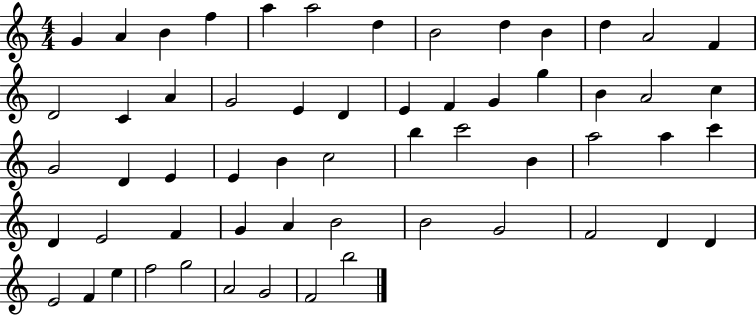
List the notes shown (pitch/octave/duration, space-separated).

G4/q A4/q B4/q F5/q A5/q A5/h D5/q B4/h D5/q B4/q D5/q A4/h F4/q D4/h C4/q A4/q G4/h E4/q D4/q E4/q F4/q G4/q G5/q B4/q A4/h C5/q G4/h D4/q E4/q E4/q B4/q C5/h B5/q C6/h B4/q A5/h A5/q C6/q D4/q E4/h F4/q G4/q A4/q B4/h B4/h G4/h F4/h D4/q D4/q E4/h F4/q E5/q F5/h G5/h A4/h G4/h F4/h B5/h